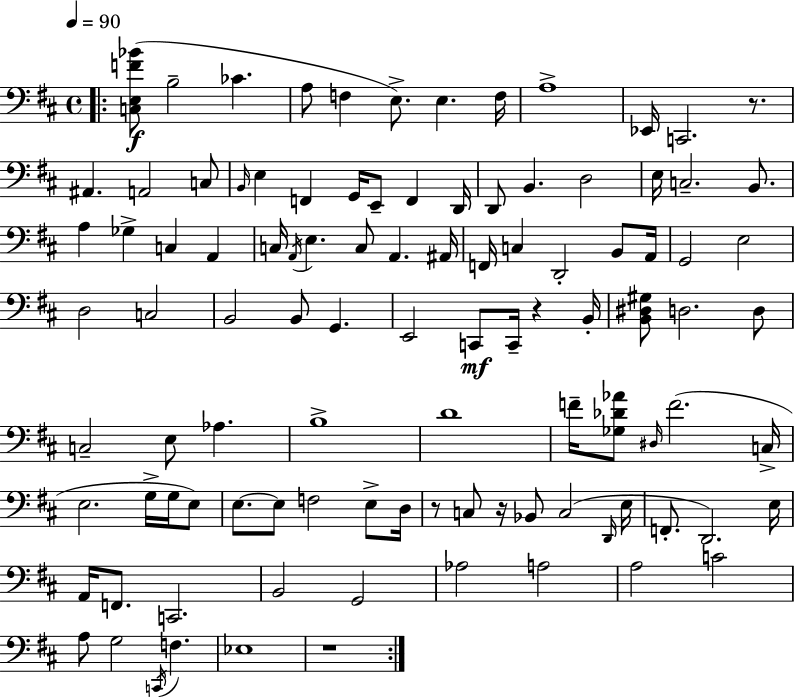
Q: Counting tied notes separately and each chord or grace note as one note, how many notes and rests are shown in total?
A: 102